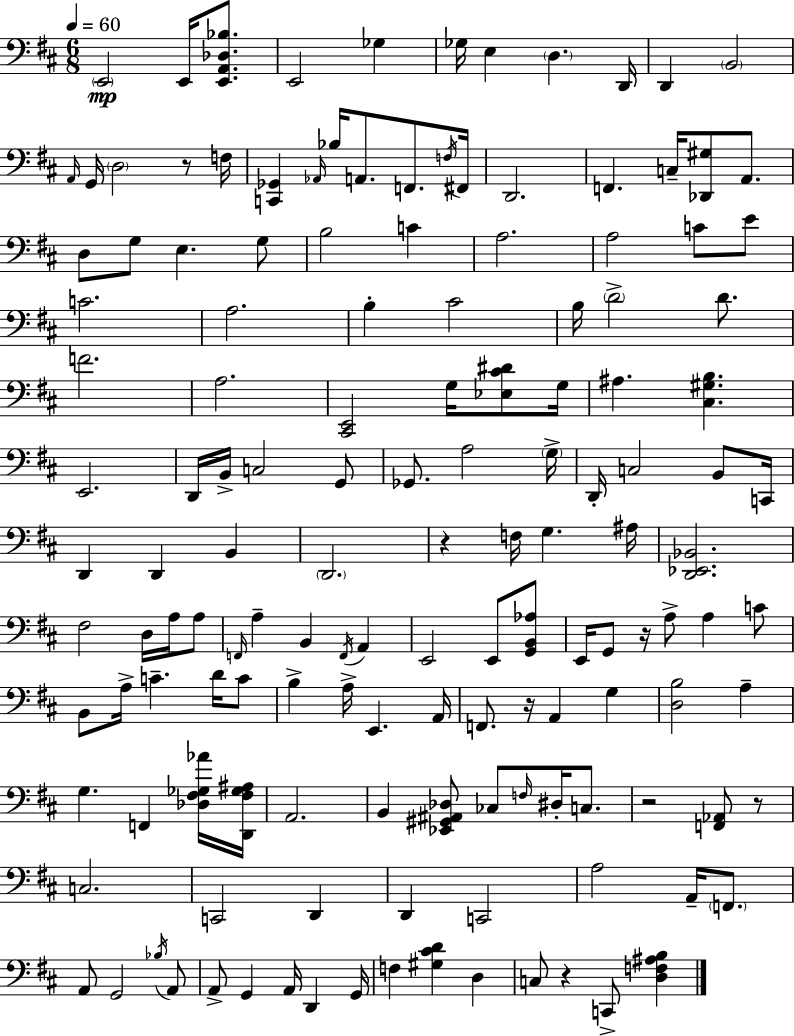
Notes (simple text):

E2/h E2/s [E2,A2,Db3,Bb3]/e. E2/h Gb3/q Gb3/s E3/q D3/q. D2/s D2/q B2/h {A2/s} G2/s D3/h R/e F3/s [C2,Gb2]/q {Ab2/s} Bb3/s A2/e. F2/e. {F3/s} F#2/s D2/h. F2/q. C3/s [Db2,G#3]/e A2/e. D3/e G3/e E3/q. G3/e B3/h C4/q A3/h. A3/h C4/e E4/e C4/h. A3/h. B3/q C#4/h B3/s D4/h D4/e. F4/h. A3/h. [C#2,E2]/h G3/s [Eb3,C#4,D#4]/e G3/s A#3/q. [C#3,G#3,B3]/q. E2/h. D2/s B2/s C3/h G2/e Gb2/e. A3/h G3/s D2/s C3/h B2/e C2/s D2/q D2/q B2/q D2/h. R/q F3/s G3/q. A#3/s [D2,Eb2,Bb2]/h. F#3/h D3/s A3/s A3/e {F2/s} A3/q B2/q {F2/s} A2/q E2/h E2/e [G2,B2,Ab3]/e E2/s G2/e R/s A3/e A3/q C4/e B2/e A3/s C4/q. D4/s C4/e B3/q A3/s E2/q. A2/s F2/e. R/s A2/q G3/q [D3,B3]/h A3/q G3/q. F2/q [Db3,F#3,Gb3,Ab4]/s [D2,F#3,Gb3,A#3]/s A2/h. B2/q [Eb2,G#2,A#2,Db3]/e Cb3/e {F3/s} D#3/s C3/e. R/h [F2,Ab2]/e R/e C3/h. C2/h D2/q D2/q C2/h A3/h A2/s F2/e. A2/e G2/h {Bb3/s} A2/e A2/e G2/q A2/s D2/q G2/s F3/q [G#3,C#4,D4]/q D3/q C3/e R/q C2/e [D3,F3,A#3,B3]/q